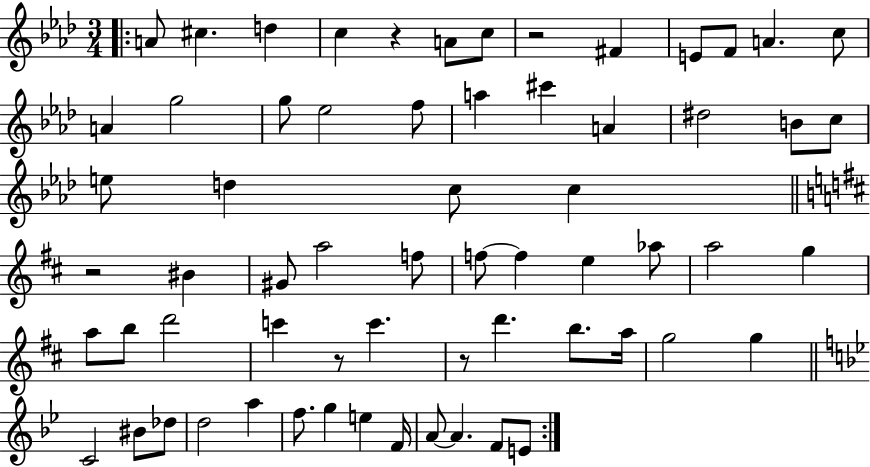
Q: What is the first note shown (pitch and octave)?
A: A4